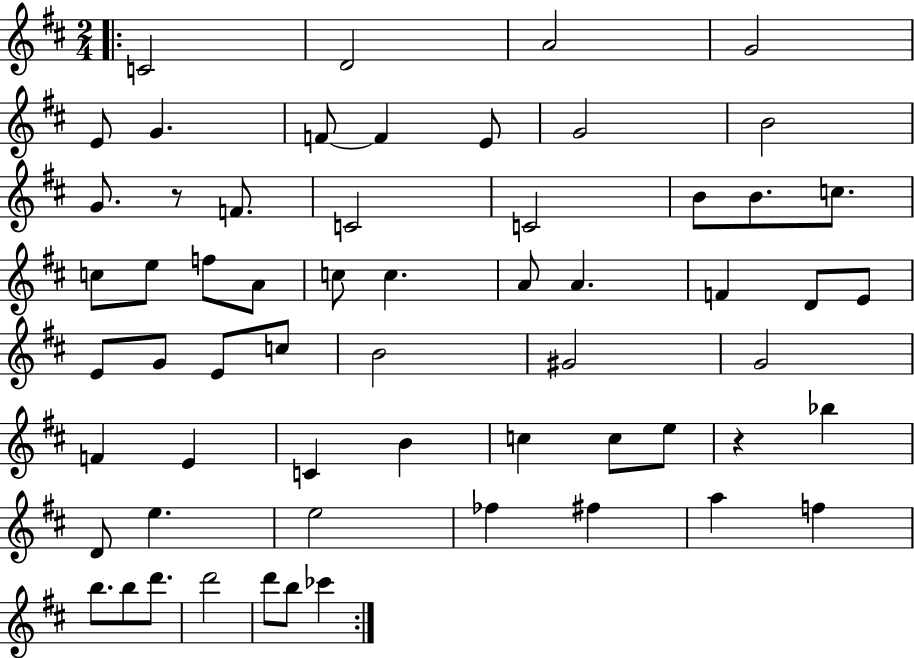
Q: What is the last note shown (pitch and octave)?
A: Cb6